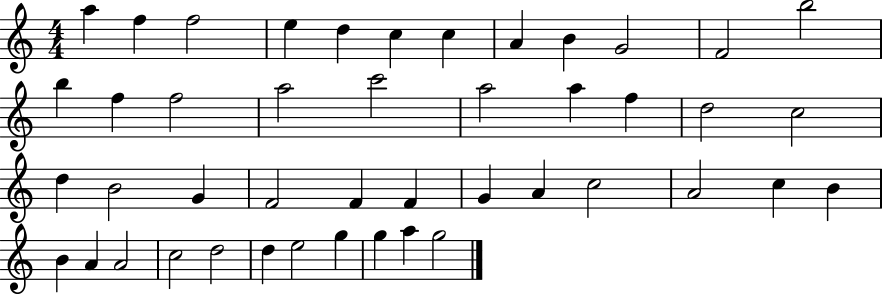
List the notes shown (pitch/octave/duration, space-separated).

A5/q F5/q F5/h E5/q D5/q C5/q C5/q A4/q B4/q G4/h F4/h B5/h B5/q F5/q F5/h A5/h C6/h A5/h A5/q F5/q D5/h C5/h D5/q B4/h G4/q F4/h F4/q F4/q G4/q A4/q C5/h A4/h C5/q B4/q B4/q A4/q A4/h C5/h D5/h D5/q E5/h G5/q G5/q A5/q G5/h